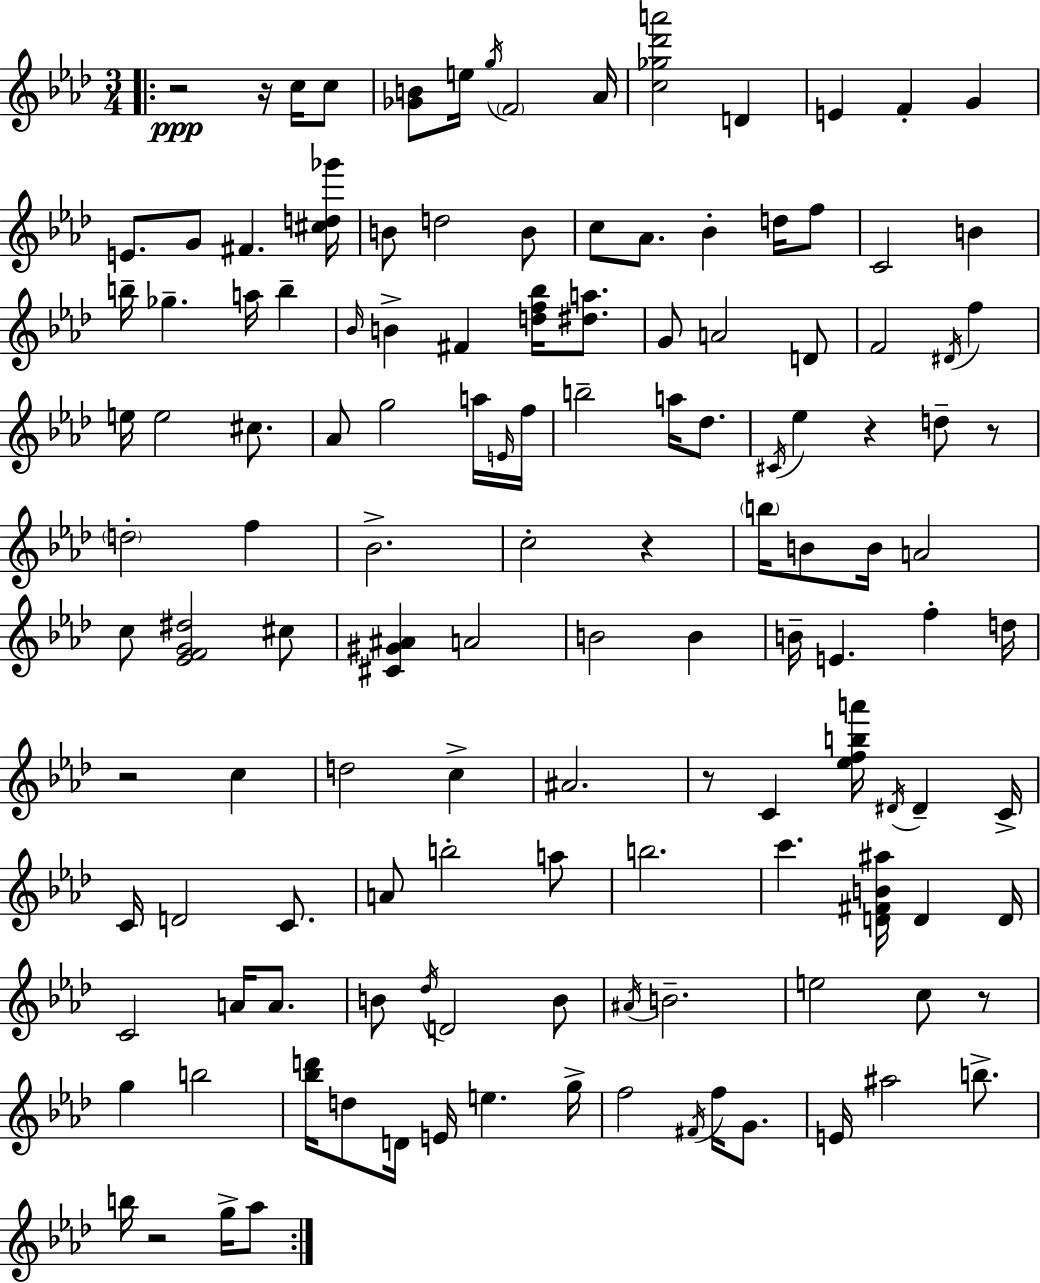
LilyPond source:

{
  \clef treble
  \numericTimeSignature
  \time 3/4
  \key aes \major
  \repeat volta 2 { \bar ".|:" r2\ppp r16 c''16 c''8 | <ges' b'>8 e''16 \acciaccatura { g''16 } \parenthesize f'2 aes'16 | <c'' ges'' des''' a'''>2 d'4 | e'4 f'4-. g'4 | \break e'8. g'8 fis'4. <cis'' d'' ges'''>16 | b'8 d''2 b'8 | c''8 aes'8. bes'4-. d''16 f''8 | c'2 b'4 | \break b''16-- ges''4.-- a''16 b''4-- | \grace { bes'16 } b'4-> fis'4 <d'' f'' bes''>16 <dis'' a''>8. | g'8 a'2 d'8 | f'2 \acciaccatura { dis'16 } f''4 | \break e''16 e''2 cis''8. | aes'8 g''2 a''16 \grace { e'16 } f''16 | b''2-- a''16 des''8. | \acciaccatura { cis'16 } ees''4 r4 d''8-- r8 | \break \parenthesize d''2-. f''4 | bes'2.-> | c''2-. r4 | \parenthesize b''16 b'8 b'16 a'2 | \break c''8 <ees' f' g' dis''>2 cis''8 | <cis' gis' ais'>4 a'2 | b'2 b'4 | b'16-- e'4. f''4-. d''16 | \break r2 c''4 | d''2 c''4-> | ais'2. | r8 c'4 <ees'' f'' b'' a'''>16 \acciaccatura { dis'16 } dis'4-- c'16-> | \break c'16 d'2 c'8. | a'8 b''2-. a''8 | b''2. | c'''4. <d' fis' b' ais''>16 d'4 d'16 | \break c'2 a'16 a'8. | b'8 \acciaccatura { des''16 } d'2 b'8 | \acciaccatura { ais'16 } b'2.-- | e''2 c''8 r8 | \break g''4 b''2 | <bes'' d'''>16 d''8 d'16 e'16 e''4. g''16-> | f''2 \acciaccatura { fis'16 } f''16 g'8. | e'16 ais''2 b''8.-> | \break b''16 r2 g''16-> aes''8 | }
}